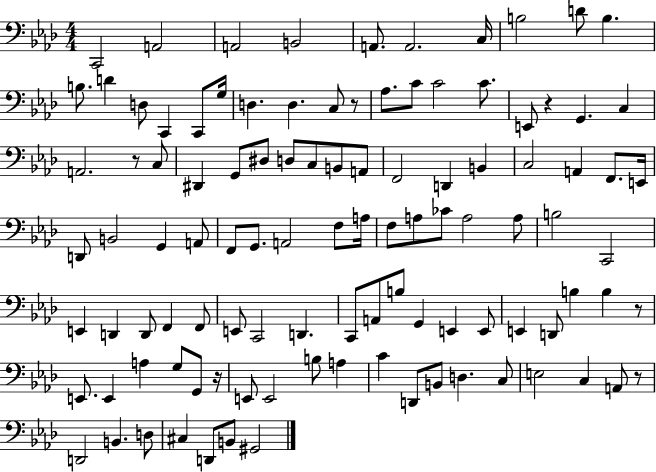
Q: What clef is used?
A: bass